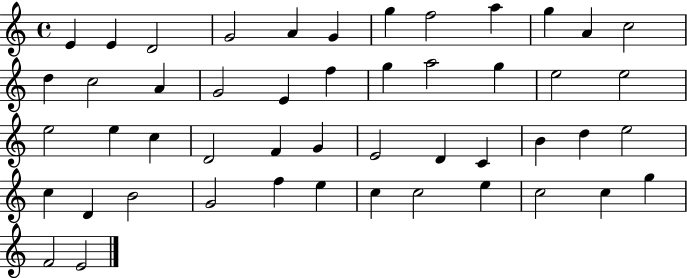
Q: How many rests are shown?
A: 0